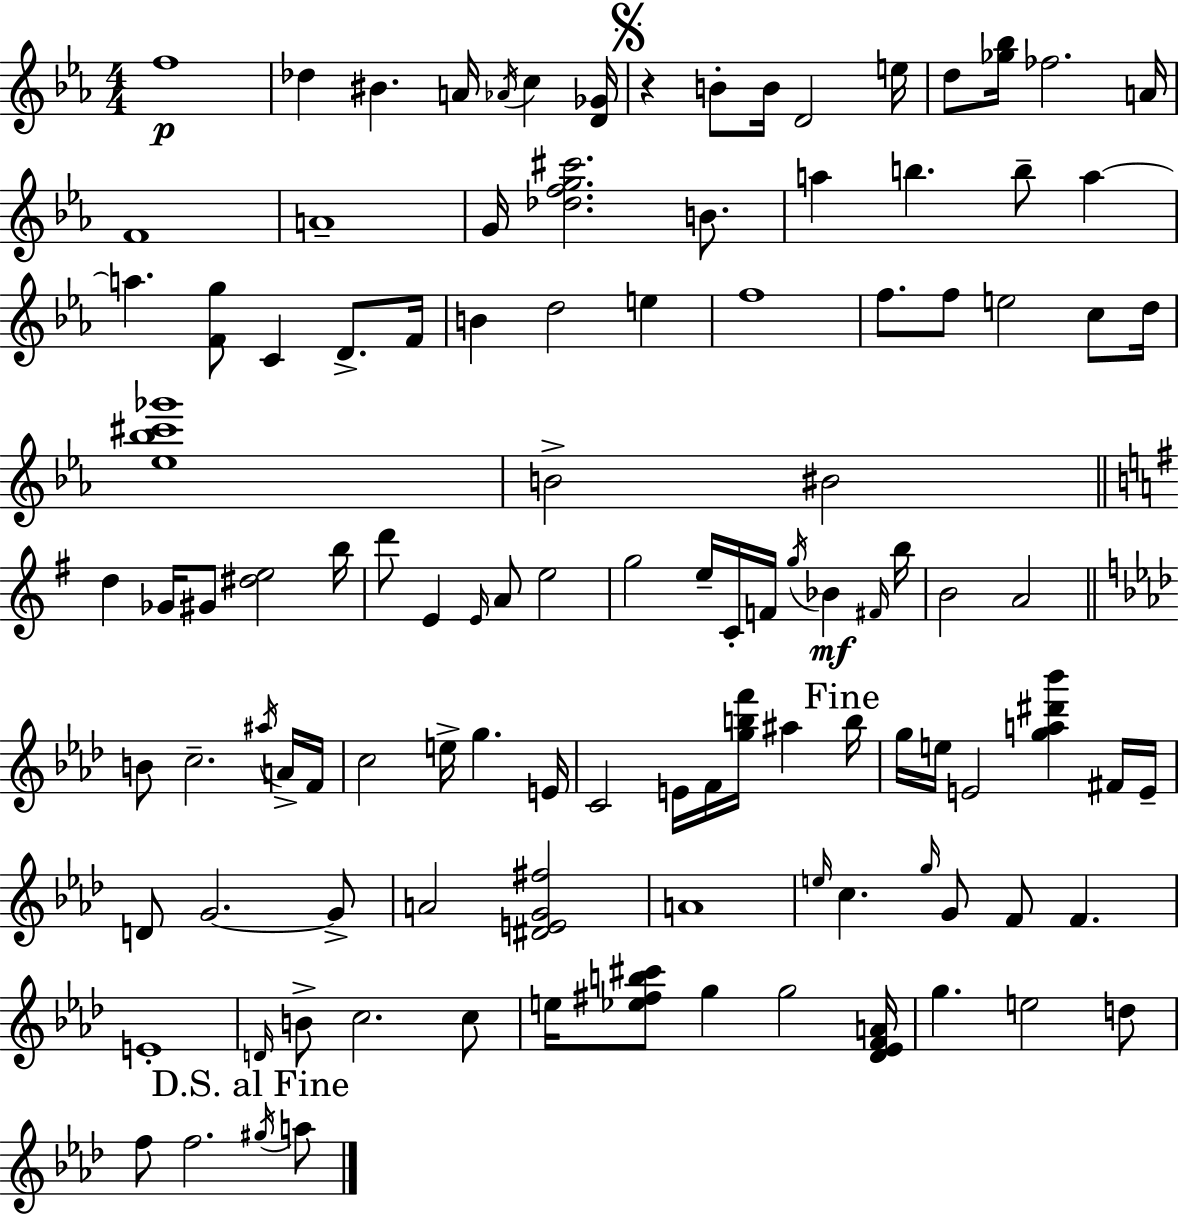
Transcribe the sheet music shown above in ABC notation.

X:1
T:
M:4/4
L:1/8
K:Cm
!p!f8 | _d2 ^B3 =A/2 {/_A/2} c2 [=D_G]/2 !segno!| z2 .=B =B/2 D4 =e/2 | d [_gb]/2 _f6 =A/2 |
F8 | !tenuto!=A8 | G/2 [_dfg^c']6 =B3/2 | =a2 =b3 !tenuto!=b =a2- |
=a3 [Fg] C2 !accent!D3/2 F/2 | =B2 d4 =e2 | f8 | f3/2 f =e4 c d/2 |
[eb^c'_g']8 | !accent!=B4 ^B4 ||
K:G
d2 _G/2 ^G [^de]4 b/2 | d' E2 {E/2} A e4 | g4 !tenuto!e/2 .C/2 =F/2 {/g/2} !mf!_B2 {^F/2} =b/2 | B4 A4 ||
K:Ab
=B !tenuto!c6 {/^a/2} !accent!=A/2 F/2 | c4 !accent!=e/2 g3 =E/2 | C4 =E/2 F/2 [g=bf']/2 ^a2 =b/2 "^Fine"| g/2 =e/2 =E4 [g=a^d'b']2 ^F/2 !tenuto!=E/2 |
=D G6- !accent!G | =A4 [^D=EG^f]4 | =A8 | {=e/2} c3 {g/2} G F F3 |
.=E8 | {=D/2} !accent!=B c6 c | =e/2 [_e^f=b^c'] g2 g4 [D_E=F=A]/2 | g3 =e4 =d |
f f6 {/^g/2} =a "^D.S. al Fine"|]